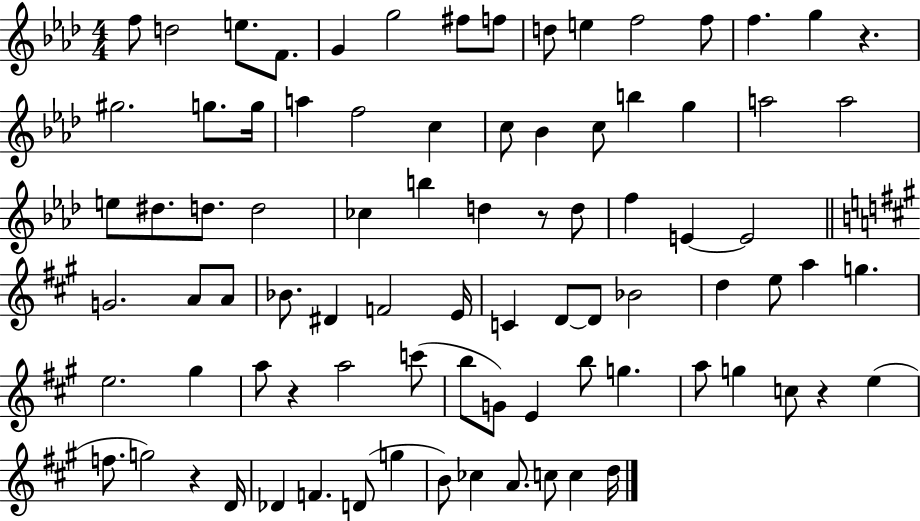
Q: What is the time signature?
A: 4/4